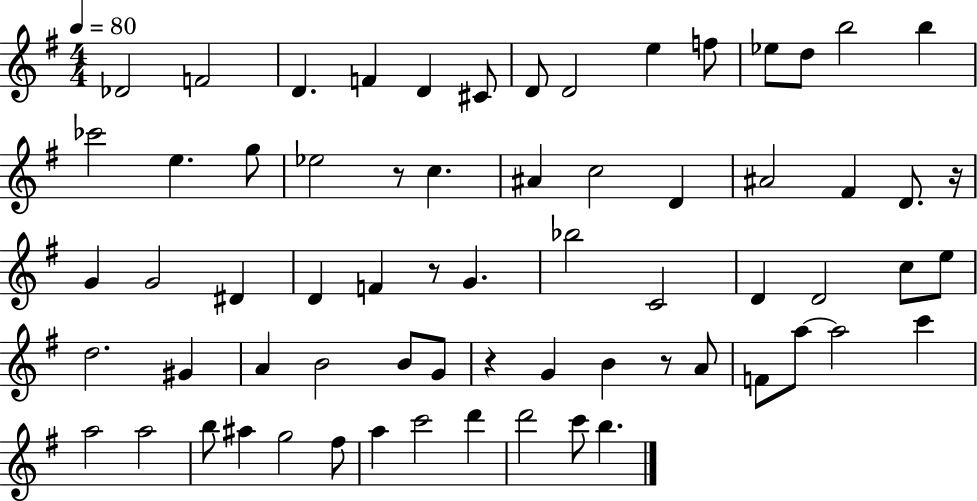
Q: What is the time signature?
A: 4/4